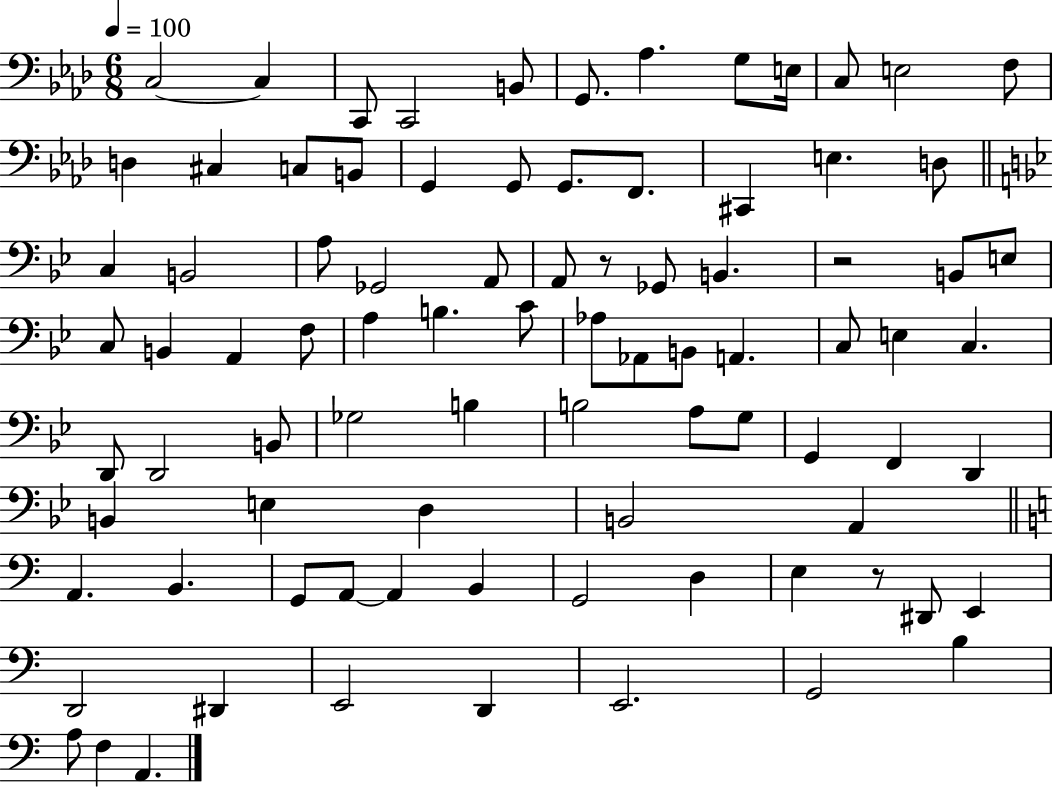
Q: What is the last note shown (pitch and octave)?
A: A2